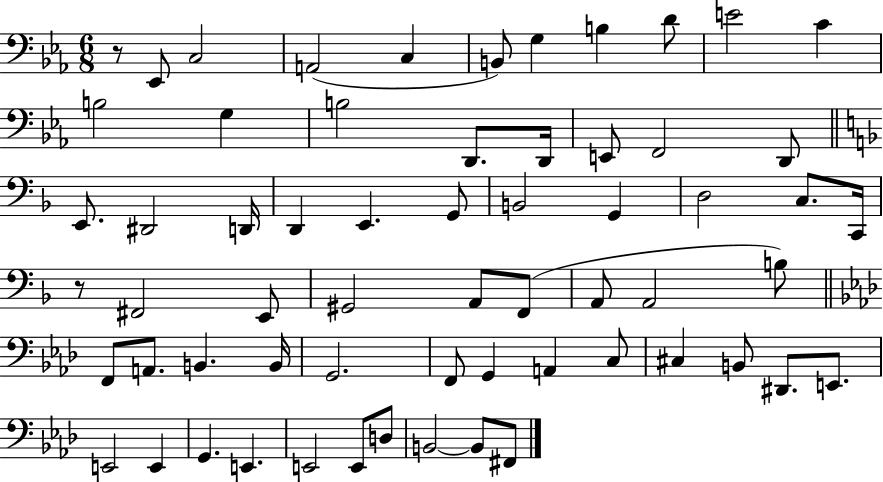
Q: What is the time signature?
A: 6/8